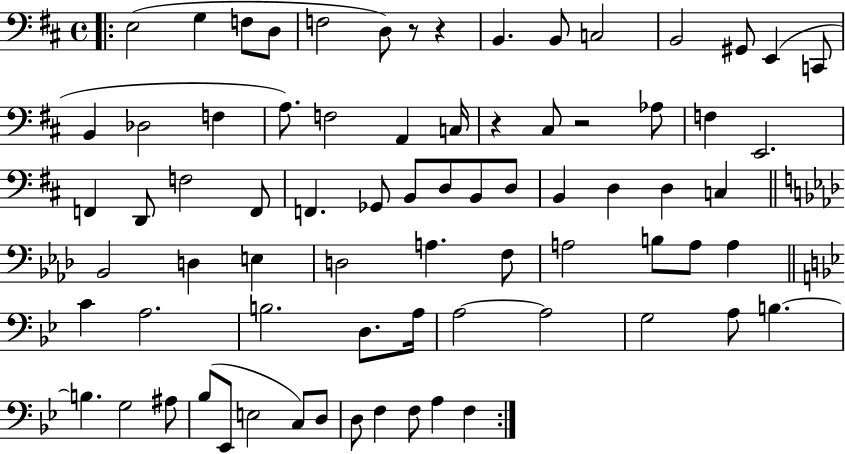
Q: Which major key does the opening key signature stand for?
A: D major